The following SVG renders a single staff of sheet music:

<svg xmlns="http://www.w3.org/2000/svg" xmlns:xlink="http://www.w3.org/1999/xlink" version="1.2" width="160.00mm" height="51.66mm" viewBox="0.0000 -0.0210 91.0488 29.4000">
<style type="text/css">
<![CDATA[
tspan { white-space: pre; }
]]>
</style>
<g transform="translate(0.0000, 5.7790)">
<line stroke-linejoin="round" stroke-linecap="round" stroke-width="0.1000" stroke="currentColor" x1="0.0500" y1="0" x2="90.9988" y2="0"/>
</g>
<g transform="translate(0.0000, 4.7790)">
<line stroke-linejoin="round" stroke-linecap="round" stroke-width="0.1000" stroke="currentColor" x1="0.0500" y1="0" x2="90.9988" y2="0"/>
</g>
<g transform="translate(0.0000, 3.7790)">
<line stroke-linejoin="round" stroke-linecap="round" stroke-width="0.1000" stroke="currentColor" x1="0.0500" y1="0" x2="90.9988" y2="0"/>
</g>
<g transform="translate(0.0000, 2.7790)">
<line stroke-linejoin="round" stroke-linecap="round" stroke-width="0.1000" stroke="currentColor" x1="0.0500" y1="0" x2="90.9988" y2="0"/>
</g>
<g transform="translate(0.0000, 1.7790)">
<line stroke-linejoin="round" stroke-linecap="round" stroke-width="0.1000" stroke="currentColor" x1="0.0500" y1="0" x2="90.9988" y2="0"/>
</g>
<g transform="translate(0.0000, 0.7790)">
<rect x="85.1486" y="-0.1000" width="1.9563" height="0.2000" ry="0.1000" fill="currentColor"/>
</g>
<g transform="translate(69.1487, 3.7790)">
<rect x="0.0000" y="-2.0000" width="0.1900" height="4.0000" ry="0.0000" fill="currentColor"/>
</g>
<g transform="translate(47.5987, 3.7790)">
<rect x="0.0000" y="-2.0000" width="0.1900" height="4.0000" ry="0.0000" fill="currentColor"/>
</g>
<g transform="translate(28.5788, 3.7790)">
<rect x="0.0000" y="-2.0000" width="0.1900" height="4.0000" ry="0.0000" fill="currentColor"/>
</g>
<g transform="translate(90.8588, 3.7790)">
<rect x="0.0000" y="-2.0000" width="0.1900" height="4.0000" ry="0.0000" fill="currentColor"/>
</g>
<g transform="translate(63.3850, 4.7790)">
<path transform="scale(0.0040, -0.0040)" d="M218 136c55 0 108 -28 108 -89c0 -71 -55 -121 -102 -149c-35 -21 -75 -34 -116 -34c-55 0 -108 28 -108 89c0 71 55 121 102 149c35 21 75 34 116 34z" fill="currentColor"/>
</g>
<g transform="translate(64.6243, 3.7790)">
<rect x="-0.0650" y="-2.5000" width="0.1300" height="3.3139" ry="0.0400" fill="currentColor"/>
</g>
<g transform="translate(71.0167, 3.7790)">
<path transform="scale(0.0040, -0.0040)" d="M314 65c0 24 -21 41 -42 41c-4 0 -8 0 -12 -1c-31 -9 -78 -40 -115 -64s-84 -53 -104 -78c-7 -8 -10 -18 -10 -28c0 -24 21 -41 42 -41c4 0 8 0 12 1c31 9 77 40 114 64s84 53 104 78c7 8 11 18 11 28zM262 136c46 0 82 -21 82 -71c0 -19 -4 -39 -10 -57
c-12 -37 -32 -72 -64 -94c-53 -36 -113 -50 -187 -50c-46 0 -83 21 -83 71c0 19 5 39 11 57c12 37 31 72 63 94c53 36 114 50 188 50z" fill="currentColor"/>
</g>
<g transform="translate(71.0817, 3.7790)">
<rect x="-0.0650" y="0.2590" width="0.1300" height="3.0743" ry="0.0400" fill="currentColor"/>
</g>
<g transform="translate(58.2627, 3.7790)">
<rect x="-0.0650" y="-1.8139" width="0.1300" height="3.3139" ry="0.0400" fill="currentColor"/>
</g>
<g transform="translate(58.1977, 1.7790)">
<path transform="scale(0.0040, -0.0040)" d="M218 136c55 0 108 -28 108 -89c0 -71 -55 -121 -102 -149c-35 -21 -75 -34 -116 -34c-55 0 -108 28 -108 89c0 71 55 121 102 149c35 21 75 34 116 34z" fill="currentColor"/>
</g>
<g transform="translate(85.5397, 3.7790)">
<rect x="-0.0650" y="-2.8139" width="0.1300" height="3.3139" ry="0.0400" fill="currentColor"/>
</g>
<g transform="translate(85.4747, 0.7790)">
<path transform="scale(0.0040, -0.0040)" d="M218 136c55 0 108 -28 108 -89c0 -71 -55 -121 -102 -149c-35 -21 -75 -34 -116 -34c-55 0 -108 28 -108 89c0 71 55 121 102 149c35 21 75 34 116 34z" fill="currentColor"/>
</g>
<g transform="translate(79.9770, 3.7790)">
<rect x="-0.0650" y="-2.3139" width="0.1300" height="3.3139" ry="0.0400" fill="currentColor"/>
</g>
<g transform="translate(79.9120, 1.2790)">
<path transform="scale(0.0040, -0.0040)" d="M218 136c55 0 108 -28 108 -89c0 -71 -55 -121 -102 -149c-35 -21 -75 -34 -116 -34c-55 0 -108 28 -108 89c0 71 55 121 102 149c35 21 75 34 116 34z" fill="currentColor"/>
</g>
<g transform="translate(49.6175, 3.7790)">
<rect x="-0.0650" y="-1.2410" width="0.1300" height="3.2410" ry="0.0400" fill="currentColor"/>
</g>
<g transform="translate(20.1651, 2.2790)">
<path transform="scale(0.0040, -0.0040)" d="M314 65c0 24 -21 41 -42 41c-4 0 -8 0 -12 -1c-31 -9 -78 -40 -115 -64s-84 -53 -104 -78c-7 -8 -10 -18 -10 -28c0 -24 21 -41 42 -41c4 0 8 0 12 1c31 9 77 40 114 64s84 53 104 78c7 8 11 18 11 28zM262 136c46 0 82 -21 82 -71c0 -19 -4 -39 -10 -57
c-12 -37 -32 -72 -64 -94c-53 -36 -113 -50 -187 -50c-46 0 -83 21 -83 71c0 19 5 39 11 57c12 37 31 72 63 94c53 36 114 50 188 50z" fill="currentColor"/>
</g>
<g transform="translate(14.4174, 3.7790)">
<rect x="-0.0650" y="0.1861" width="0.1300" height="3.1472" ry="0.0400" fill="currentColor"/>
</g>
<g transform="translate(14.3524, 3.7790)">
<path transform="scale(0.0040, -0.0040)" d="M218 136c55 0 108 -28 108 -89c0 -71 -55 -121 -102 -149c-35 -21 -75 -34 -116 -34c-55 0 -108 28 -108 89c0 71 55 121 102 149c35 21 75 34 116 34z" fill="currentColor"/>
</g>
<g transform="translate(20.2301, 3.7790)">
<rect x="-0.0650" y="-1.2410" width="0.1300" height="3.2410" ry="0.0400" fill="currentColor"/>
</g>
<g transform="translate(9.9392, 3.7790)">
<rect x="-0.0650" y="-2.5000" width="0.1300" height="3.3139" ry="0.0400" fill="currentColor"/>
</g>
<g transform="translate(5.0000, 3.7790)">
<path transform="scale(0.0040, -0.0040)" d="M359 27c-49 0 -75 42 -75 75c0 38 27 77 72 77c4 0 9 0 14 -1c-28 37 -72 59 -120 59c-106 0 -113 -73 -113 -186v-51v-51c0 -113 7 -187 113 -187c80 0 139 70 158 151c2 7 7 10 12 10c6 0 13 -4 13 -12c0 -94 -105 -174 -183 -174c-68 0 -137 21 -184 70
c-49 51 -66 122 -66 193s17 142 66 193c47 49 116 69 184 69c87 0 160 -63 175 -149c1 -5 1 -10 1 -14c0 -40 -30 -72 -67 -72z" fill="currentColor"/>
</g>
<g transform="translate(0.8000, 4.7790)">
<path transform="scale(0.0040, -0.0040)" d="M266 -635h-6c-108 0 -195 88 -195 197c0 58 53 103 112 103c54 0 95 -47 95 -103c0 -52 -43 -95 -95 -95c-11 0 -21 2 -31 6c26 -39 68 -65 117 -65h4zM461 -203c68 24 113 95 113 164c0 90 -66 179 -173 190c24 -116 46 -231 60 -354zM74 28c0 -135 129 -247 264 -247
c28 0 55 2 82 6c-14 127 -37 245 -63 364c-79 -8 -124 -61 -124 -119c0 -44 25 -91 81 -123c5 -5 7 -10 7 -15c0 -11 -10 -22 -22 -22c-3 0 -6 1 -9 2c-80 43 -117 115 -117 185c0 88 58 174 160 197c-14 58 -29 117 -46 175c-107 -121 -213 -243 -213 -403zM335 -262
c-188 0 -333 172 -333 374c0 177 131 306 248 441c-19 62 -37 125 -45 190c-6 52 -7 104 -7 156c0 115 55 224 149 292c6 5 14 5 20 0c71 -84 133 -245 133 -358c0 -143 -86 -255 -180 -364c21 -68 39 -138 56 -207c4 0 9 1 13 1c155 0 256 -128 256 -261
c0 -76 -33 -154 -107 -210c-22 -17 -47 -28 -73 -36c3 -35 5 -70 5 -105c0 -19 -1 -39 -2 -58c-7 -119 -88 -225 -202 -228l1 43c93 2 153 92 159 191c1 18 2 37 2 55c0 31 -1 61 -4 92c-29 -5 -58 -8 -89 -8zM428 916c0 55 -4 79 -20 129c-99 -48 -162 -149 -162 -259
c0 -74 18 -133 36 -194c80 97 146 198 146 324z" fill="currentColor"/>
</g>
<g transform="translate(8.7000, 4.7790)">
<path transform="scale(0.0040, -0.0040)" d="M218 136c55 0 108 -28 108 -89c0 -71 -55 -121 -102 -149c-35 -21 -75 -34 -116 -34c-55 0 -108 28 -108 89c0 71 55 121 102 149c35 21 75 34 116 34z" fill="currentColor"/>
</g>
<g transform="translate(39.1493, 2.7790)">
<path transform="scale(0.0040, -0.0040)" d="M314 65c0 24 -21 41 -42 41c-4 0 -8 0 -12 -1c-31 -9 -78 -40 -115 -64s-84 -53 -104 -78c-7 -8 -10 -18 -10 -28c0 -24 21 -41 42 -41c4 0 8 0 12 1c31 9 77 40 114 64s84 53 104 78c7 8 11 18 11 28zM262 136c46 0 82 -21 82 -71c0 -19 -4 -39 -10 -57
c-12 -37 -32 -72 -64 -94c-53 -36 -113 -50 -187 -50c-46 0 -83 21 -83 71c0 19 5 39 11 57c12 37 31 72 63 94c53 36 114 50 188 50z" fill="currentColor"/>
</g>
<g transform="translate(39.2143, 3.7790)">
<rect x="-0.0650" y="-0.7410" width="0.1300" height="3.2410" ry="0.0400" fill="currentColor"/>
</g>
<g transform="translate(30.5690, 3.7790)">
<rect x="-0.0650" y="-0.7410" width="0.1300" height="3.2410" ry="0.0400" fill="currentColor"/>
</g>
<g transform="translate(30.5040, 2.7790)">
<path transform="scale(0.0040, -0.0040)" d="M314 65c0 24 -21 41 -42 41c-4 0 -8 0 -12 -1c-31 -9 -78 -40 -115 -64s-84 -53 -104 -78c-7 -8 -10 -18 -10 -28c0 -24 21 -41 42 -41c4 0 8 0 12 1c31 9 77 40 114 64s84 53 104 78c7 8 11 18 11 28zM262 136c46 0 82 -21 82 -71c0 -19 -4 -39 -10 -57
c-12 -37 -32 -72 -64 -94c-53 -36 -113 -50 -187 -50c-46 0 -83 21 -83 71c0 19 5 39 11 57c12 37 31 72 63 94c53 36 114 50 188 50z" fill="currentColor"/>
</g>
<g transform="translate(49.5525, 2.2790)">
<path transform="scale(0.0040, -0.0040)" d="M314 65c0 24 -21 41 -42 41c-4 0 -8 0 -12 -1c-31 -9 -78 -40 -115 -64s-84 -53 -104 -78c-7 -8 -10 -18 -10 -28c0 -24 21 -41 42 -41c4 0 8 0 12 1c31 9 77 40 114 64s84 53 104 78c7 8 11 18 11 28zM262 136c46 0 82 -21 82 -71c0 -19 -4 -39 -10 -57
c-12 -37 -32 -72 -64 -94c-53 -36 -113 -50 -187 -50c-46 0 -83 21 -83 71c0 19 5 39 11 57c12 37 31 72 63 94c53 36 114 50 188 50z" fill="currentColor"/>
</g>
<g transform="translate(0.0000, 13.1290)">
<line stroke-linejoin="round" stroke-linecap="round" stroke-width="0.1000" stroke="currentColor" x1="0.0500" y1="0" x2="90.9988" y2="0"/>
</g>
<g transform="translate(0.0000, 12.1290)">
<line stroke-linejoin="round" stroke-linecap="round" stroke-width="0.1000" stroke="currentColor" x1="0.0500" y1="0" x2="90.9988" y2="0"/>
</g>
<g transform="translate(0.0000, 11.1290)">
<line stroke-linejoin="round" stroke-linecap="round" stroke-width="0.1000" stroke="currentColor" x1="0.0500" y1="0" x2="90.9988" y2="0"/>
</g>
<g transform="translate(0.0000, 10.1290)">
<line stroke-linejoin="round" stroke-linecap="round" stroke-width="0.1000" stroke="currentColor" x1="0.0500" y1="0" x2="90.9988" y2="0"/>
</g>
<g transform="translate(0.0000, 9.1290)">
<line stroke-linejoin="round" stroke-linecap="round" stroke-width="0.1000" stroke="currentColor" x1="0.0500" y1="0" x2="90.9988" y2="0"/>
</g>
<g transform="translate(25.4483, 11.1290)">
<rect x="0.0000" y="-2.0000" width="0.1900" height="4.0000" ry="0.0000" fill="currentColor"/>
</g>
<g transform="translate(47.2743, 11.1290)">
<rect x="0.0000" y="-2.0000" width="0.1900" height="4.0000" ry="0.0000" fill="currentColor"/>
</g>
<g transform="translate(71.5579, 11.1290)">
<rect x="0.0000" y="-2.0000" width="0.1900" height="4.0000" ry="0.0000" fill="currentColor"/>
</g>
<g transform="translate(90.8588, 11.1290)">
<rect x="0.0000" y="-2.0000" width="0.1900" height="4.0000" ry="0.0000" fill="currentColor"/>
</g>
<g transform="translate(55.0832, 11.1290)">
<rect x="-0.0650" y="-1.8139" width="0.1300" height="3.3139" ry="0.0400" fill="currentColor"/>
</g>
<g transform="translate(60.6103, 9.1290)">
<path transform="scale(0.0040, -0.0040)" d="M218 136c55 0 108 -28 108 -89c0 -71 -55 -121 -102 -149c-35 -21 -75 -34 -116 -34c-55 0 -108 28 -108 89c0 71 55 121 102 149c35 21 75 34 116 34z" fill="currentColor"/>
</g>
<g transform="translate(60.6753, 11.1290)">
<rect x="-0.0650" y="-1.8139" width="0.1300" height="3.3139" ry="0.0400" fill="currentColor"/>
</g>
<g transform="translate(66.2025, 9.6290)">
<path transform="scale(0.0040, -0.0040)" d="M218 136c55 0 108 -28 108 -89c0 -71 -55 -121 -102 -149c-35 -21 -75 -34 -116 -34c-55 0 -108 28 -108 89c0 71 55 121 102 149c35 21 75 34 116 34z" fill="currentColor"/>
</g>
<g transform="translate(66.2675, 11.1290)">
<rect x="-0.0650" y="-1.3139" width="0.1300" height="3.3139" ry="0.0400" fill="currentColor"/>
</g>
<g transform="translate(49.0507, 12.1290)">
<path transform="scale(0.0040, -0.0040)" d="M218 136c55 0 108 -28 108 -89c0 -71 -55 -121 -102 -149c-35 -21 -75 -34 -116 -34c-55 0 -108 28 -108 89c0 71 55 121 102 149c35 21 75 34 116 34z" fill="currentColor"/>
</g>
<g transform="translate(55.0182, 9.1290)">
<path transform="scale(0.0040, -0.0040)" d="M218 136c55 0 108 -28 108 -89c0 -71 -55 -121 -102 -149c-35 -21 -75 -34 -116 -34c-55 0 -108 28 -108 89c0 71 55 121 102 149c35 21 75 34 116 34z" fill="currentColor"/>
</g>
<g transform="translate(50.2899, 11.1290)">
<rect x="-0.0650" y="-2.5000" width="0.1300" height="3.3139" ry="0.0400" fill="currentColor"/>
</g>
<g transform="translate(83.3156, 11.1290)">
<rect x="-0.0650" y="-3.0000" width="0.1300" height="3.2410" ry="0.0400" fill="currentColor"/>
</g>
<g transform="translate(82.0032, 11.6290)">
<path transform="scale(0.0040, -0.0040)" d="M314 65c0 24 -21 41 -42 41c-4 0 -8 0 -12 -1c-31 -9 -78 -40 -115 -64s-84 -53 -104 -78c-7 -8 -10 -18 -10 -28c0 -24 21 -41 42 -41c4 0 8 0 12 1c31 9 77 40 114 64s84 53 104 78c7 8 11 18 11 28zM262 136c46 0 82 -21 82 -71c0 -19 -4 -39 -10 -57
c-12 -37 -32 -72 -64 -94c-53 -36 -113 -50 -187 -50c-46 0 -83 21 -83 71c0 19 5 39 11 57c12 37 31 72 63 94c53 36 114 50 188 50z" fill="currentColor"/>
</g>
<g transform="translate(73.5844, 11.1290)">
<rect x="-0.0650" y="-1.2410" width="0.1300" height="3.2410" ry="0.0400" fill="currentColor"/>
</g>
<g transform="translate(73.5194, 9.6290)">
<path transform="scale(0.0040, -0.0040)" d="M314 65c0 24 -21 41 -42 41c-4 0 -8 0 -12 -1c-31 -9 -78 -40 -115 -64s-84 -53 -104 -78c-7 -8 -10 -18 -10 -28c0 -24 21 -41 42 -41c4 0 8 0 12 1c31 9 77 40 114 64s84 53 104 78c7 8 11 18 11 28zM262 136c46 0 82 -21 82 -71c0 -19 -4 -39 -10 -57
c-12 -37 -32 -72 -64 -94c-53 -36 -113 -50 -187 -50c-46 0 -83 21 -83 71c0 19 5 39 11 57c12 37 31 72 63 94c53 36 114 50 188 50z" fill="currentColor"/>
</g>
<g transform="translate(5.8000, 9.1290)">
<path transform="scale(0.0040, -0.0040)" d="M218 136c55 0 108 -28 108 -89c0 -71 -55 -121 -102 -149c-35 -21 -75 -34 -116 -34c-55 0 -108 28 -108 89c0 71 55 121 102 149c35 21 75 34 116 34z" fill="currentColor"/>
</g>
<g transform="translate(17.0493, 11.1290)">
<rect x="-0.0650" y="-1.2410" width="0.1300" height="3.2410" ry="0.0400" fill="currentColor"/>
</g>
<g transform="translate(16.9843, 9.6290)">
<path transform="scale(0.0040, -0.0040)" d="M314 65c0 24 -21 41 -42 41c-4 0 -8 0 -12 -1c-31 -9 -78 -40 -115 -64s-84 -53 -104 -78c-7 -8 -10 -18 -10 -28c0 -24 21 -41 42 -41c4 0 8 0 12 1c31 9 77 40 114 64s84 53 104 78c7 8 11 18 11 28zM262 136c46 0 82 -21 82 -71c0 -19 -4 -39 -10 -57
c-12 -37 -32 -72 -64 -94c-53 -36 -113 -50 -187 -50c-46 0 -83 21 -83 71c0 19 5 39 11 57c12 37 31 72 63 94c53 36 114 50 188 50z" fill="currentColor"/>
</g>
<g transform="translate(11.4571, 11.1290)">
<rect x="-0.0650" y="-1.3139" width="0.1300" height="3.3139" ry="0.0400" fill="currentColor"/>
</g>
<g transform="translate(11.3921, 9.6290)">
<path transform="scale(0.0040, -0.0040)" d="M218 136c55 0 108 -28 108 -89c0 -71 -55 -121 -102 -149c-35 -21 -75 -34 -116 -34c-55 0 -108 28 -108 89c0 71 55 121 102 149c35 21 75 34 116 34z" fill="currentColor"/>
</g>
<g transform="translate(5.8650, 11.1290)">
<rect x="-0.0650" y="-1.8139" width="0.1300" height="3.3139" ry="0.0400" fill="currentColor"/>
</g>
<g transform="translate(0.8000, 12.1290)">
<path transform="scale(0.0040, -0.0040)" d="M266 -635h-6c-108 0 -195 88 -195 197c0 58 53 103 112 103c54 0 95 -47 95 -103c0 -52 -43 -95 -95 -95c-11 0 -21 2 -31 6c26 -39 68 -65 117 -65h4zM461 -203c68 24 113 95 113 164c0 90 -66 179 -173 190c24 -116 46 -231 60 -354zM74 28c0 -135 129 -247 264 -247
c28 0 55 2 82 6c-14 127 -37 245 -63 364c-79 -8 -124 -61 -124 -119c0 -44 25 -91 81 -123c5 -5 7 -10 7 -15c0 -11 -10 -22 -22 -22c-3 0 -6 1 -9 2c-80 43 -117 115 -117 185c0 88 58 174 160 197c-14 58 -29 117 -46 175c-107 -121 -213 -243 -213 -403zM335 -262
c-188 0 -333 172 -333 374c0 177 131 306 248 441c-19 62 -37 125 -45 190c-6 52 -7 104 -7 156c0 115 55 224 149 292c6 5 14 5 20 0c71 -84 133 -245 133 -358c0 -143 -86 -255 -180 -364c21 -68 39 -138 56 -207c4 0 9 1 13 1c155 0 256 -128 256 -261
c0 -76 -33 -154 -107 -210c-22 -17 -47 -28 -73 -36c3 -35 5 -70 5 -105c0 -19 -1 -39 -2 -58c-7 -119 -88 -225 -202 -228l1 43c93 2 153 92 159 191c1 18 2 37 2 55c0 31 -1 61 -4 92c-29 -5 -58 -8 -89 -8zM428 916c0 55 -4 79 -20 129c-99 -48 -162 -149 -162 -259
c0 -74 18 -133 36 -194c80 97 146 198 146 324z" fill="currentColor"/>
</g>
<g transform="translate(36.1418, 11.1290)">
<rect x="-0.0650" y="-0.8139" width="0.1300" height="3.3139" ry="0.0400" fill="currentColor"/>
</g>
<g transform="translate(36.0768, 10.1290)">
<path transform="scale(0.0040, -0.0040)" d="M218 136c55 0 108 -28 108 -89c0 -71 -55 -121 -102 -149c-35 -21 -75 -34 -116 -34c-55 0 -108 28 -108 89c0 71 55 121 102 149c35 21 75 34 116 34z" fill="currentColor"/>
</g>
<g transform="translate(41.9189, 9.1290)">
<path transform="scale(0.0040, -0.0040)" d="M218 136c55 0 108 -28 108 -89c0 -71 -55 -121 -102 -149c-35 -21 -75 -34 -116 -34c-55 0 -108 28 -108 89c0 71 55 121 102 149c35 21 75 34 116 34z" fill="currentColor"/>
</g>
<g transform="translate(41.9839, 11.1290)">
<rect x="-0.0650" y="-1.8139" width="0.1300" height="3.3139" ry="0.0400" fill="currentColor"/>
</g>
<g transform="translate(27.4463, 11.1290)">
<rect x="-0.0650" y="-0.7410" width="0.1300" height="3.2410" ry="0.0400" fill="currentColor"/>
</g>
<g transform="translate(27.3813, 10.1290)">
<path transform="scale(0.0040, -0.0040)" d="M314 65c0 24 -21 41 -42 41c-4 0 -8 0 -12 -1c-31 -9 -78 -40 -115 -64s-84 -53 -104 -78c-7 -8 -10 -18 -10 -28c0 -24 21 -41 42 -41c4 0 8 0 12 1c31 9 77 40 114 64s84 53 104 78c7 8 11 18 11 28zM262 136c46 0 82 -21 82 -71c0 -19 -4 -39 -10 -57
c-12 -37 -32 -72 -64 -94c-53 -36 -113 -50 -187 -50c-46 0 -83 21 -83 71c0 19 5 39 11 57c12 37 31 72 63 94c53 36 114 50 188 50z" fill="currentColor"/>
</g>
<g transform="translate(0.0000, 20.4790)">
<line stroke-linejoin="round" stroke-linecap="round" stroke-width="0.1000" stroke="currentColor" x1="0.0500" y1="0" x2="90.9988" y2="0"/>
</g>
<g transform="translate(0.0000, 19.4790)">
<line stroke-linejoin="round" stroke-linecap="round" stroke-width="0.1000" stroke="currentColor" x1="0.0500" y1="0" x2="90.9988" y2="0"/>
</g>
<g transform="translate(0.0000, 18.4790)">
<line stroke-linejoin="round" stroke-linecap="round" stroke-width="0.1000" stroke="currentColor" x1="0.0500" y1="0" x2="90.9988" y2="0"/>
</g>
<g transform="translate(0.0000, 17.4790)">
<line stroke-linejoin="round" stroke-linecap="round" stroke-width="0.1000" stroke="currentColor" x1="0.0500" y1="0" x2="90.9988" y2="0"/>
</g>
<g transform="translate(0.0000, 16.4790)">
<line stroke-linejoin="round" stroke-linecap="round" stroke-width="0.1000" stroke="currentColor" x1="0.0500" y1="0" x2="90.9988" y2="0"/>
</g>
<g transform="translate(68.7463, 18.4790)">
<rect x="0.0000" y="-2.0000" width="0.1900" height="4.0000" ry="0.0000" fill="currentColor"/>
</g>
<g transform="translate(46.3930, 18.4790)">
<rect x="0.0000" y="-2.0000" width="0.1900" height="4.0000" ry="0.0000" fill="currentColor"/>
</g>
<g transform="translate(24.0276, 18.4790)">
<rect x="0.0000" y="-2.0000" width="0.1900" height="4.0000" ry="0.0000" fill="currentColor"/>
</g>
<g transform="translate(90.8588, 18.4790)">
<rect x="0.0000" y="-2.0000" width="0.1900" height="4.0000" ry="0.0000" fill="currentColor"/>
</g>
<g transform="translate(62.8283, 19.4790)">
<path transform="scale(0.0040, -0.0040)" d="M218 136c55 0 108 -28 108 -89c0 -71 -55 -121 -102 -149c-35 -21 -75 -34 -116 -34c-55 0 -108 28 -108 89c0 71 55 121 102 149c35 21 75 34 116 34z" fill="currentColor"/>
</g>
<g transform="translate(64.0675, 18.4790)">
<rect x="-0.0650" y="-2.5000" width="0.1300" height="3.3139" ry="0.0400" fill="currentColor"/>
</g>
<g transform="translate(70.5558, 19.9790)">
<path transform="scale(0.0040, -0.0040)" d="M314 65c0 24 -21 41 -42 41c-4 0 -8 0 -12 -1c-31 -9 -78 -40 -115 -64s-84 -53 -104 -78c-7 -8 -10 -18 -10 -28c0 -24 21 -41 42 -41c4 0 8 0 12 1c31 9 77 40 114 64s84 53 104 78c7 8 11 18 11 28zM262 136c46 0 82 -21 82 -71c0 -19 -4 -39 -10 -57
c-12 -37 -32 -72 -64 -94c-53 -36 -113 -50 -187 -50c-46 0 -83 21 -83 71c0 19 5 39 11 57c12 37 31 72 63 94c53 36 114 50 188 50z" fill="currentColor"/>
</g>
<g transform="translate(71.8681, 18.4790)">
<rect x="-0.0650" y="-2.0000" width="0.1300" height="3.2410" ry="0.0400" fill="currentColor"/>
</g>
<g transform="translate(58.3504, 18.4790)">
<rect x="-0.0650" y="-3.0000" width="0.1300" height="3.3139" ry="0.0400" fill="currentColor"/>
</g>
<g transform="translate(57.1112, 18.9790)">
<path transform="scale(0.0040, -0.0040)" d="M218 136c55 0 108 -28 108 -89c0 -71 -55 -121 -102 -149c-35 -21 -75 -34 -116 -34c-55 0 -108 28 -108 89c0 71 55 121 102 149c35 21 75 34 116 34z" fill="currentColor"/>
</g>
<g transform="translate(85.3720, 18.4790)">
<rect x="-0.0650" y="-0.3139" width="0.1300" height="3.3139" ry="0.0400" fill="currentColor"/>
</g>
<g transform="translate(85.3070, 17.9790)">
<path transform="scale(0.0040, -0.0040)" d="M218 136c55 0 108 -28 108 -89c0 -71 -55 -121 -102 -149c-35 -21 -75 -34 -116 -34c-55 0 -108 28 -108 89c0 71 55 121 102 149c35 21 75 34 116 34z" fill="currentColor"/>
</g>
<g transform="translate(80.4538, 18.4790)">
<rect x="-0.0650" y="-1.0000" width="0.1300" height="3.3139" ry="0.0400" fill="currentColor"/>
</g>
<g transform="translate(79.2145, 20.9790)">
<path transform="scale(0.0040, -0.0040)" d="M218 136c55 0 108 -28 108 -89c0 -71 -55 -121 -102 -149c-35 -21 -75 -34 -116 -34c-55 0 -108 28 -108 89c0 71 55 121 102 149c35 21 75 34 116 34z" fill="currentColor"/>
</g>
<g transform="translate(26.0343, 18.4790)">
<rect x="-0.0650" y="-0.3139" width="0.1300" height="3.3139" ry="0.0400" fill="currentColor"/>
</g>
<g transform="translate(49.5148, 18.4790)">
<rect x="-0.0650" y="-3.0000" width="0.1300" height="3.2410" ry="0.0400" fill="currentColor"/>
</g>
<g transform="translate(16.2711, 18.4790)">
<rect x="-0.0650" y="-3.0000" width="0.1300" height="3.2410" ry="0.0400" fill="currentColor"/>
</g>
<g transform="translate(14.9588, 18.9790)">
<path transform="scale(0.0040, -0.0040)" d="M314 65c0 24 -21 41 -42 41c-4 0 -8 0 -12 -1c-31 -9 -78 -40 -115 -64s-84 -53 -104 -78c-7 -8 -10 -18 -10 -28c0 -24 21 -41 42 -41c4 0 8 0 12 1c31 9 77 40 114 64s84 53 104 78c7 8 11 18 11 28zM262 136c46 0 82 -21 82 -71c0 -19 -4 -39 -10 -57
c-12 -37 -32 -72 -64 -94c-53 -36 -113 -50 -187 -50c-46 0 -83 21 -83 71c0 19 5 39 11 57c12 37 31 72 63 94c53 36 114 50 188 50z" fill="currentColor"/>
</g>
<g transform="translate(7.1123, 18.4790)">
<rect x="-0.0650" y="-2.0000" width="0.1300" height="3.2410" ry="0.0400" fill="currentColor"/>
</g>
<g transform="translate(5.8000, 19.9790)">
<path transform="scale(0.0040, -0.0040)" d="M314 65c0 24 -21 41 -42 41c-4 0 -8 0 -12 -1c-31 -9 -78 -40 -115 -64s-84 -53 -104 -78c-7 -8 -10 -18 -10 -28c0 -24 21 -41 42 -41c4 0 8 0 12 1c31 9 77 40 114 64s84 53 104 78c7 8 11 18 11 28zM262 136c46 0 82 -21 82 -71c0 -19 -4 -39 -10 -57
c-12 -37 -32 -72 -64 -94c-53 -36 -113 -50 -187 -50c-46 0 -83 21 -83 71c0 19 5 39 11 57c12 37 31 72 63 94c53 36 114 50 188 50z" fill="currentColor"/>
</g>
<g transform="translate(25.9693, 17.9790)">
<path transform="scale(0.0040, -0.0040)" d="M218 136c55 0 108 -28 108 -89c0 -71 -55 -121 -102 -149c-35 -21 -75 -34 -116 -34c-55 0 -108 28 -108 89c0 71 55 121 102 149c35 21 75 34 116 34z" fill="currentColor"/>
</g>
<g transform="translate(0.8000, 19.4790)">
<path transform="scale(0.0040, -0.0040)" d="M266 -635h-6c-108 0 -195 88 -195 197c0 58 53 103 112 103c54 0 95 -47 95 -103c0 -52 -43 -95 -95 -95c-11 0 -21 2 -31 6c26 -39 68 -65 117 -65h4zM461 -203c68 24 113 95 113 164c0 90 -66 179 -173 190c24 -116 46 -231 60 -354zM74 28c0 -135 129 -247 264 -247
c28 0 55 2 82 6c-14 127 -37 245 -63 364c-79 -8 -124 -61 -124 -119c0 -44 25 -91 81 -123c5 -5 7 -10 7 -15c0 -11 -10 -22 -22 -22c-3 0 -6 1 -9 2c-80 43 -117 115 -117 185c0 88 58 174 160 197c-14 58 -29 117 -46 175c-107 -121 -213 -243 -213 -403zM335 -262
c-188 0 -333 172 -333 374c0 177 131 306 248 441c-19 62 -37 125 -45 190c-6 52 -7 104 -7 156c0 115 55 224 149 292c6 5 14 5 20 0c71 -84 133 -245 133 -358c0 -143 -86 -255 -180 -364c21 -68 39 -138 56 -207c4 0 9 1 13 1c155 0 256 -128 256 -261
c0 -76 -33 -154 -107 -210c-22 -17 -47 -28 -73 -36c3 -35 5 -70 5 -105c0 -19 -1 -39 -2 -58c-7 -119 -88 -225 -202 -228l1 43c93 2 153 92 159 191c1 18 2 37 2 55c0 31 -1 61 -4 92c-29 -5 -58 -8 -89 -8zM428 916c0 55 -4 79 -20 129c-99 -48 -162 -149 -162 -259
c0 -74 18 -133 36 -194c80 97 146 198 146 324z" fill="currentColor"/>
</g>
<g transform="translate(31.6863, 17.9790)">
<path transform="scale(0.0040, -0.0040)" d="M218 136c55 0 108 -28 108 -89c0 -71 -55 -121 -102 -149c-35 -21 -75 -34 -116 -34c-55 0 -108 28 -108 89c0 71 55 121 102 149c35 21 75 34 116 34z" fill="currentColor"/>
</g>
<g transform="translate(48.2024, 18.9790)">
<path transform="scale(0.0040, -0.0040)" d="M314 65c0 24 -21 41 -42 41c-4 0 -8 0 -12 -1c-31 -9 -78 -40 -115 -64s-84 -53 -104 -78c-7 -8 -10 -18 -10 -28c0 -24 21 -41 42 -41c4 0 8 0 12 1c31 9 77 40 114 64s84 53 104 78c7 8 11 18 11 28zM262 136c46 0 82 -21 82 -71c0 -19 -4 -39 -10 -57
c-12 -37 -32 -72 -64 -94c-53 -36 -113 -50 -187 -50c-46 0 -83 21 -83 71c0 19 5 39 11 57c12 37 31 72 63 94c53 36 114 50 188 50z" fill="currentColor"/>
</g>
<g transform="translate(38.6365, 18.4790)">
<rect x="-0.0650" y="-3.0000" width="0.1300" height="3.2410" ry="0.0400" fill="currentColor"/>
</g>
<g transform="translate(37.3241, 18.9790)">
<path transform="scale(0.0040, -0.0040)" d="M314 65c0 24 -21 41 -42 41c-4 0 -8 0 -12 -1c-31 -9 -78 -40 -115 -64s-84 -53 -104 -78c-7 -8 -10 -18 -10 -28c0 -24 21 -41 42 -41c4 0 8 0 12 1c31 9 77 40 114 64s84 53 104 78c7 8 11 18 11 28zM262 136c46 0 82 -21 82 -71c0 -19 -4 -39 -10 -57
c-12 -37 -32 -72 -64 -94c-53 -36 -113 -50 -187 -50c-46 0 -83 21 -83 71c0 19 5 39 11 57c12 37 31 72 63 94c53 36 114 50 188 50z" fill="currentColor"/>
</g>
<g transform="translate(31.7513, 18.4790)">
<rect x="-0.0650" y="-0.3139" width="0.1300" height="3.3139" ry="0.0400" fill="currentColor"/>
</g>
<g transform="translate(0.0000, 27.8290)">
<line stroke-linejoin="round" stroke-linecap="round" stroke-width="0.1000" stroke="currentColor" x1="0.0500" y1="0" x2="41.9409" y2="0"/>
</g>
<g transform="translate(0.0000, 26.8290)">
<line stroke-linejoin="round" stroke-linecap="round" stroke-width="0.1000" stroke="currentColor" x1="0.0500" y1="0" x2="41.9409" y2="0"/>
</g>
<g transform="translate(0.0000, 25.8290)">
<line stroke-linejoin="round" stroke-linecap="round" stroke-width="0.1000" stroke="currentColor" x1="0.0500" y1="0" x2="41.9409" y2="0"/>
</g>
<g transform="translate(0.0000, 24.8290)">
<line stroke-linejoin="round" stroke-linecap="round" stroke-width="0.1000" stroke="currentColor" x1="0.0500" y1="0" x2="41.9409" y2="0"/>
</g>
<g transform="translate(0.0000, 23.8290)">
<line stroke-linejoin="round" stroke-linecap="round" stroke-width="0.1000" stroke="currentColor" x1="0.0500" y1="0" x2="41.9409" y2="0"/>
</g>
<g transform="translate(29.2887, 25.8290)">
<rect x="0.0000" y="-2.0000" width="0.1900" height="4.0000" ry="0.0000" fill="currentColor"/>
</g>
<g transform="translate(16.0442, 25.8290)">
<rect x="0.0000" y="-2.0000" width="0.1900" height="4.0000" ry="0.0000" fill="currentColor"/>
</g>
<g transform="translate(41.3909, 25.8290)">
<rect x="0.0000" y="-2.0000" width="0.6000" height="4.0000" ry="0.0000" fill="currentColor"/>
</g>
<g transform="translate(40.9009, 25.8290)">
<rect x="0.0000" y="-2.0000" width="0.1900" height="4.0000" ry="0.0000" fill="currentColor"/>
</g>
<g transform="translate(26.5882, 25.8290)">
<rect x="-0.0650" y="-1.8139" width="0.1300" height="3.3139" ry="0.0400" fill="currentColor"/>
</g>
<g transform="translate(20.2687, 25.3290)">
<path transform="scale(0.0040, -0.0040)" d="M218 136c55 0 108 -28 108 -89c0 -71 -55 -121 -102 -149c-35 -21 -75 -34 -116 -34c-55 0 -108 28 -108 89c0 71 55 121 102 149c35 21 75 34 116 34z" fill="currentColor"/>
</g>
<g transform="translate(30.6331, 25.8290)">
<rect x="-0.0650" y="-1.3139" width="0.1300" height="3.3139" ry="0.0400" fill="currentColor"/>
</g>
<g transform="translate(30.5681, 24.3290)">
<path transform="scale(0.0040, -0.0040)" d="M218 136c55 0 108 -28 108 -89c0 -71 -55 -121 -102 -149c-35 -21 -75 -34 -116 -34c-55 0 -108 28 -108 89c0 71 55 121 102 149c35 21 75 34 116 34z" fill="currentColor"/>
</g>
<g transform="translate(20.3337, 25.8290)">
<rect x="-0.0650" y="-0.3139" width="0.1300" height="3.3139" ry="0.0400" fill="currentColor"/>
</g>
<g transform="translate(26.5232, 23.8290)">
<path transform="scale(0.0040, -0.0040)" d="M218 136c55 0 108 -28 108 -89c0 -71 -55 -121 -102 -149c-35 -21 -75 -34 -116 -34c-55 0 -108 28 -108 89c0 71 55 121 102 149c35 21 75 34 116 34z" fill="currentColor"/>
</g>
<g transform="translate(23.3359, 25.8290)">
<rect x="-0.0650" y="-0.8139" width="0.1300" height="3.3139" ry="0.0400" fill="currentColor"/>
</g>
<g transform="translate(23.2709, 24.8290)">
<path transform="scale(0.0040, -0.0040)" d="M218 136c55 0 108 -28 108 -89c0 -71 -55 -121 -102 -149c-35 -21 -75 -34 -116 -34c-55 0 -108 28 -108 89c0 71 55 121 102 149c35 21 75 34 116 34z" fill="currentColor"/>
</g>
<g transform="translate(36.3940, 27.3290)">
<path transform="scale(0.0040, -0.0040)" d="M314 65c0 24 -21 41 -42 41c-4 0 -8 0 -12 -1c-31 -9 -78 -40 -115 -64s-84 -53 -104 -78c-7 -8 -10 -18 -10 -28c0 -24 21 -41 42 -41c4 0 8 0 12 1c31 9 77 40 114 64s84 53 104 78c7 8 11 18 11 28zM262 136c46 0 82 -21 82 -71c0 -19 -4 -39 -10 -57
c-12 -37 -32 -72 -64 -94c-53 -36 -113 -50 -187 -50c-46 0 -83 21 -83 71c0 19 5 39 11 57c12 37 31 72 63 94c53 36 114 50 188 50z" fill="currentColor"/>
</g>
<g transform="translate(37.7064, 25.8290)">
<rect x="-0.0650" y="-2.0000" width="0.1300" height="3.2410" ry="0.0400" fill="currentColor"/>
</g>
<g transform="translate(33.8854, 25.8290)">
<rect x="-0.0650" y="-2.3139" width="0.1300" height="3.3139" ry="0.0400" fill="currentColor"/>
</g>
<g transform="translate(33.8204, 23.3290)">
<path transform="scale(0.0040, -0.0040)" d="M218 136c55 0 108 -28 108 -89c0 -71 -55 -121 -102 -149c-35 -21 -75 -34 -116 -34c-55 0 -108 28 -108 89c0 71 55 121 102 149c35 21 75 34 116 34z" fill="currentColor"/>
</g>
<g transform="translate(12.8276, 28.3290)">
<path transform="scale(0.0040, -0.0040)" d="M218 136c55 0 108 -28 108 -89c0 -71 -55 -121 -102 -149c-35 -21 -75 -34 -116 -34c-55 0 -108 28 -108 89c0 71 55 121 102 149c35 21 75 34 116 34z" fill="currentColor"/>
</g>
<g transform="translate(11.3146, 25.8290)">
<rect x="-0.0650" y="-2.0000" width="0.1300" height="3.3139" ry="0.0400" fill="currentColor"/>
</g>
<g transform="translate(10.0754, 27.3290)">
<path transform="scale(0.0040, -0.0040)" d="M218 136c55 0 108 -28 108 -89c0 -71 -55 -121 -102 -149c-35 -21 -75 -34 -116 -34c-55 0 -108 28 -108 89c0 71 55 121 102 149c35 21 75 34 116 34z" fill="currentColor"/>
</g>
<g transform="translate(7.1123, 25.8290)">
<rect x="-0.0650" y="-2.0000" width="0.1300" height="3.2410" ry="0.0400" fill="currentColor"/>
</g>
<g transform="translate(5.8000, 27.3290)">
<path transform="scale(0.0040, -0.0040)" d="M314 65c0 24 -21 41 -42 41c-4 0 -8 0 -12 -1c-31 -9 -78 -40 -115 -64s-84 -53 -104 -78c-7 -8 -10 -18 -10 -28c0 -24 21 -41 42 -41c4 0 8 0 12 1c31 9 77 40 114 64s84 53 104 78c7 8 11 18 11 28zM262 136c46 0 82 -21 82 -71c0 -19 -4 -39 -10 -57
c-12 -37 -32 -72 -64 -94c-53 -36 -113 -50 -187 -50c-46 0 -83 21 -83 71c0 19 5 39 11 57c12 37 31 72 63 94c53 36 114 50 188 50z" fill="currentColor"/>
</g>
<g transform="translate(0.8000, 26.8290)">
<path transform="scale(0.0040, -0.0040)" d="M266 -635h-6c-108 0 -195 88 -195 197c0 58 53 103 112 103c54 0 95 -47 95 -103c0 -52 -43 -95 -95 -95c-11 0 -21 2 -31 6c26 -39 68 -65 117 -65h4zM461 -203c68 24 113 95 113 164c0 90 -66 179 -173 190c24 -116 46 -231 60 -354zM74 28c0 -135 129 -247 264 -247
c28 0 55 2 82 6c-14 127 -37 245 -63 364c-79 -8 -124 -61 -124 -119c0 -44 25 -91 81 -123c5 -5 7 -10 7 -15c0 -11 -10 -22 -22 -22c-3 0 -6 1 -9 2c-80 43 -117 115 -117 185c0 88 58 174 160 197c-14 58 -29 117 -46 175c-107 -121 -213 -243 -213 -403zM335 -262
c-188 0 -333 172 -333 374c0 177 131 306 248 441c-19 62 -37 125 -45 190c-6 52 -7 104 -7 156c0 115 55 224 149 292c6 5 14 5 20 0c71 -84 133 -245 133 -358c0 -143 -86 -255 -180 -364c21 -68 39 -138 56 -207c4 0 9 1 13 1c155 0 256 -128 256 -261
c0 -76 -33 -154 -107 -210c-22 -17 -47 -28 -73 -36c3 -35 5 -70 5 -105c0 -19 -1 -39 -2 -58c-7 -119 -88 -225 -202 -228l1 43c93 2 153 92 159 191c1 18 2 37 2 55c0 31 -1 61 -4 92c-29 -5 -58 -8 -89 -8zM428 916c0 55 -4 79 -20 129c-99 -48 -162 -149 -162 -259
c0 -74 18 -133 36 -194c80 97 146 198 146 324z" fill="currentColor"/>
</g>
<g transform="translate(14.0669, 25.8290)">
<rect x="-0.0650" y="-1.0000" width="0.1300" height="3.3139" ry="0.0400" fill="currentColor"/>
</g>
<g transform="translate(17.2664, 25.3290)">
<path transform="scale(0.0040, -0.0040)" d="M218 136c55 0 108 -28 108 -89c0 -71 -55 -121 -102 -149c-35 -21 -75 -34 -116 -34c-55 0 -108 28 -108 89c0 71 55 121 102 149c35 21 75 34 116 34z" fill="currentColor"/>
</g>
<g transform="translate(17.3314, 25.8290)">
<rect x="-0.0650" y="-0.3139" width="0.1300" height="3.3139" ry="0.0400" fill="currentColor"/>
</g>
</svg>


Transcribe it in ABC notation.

X:1
T:
M:C
L:1/8
K:C
G2 B2 e4 | d4 d4 | e4 f2 G2 | B4 g2 a2 |
f2 e2 e4 | d4 d2 f2 | G2 f2 f2 e2 | e4 A4 |
F4 A4 | c2 c2 A4 | A4 A2 G2 | F4 D2 c2 |
F4 F2 D2 | c2 c2 d2 f2 | e2 g2 F4 |]